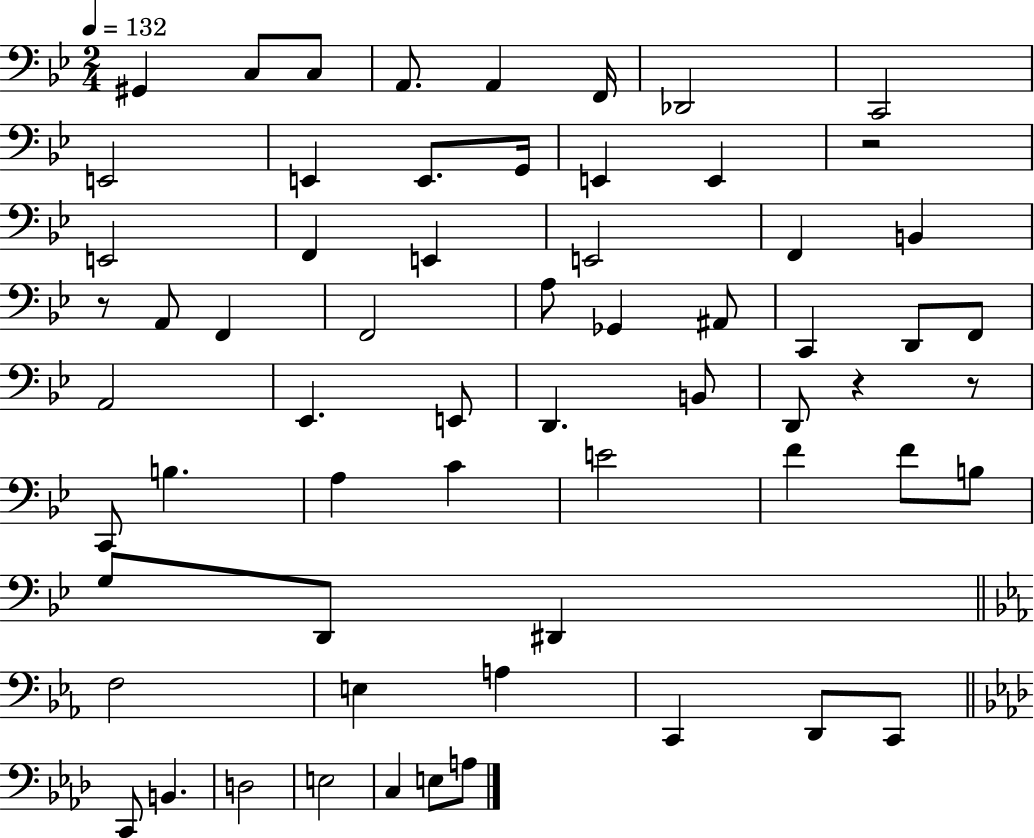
X:1
T:
M:2/4
L:1/8
Q:1/4=132
K:Bb clef=bass
^G,,2 C, C, | A,,3/2 A,,2 F,,/2 | _D,,4 | C,,4 |
=E,,4 | =E,,2 =E,,3/2 G,,/2 | =E,,2 =E,,2 | z4 |
=E,,4 | F,,2 =E,,2 | =E,,4 | F,,2 =B,,2 |
z A,, F,,2 | F,,4 | A, _G,,2 ^A,, | C,,2 D,, F,, |
A,,4 | E,,3 =E,, | D,,3 =B,, | D,, z2 z |
C,, =B,3 | A,2 C2 | =E4 | F2 F =B, |
G, D,, ^D,,2 ||
K:Cm clef=bass
F,4 | =E,2 =A,2 | C,,2 D,, C,, ||
K:Fm clef=bass
C,, =B,,3 | =D,4 | =E,4 | C,2 =E, =A, |]